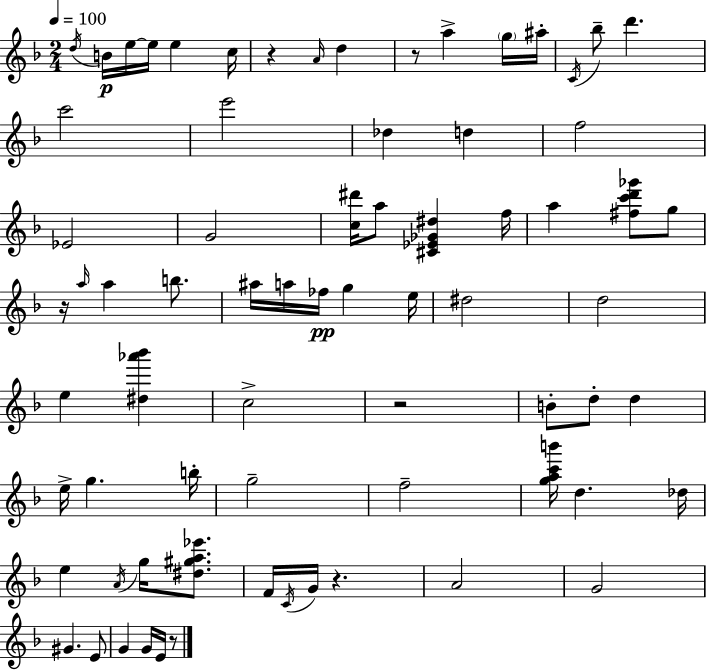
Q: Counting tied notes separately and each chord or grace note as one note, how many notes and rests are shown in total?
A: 72